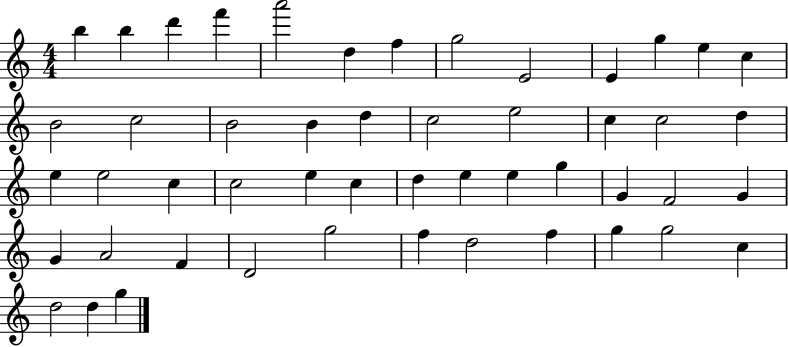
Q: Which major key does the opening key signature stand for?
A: C major